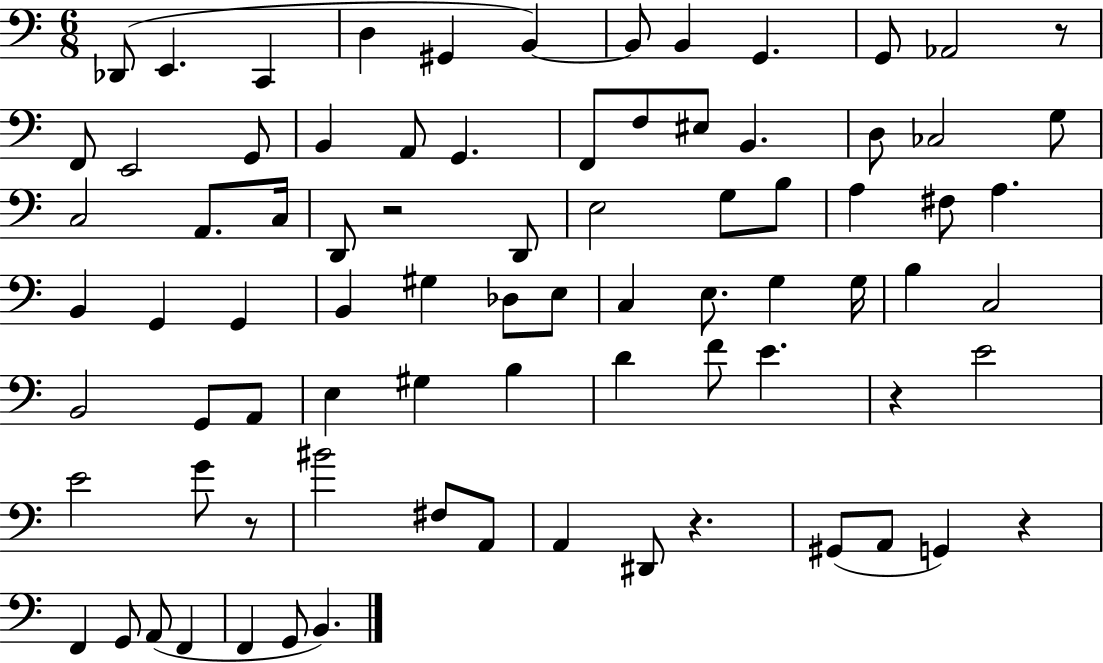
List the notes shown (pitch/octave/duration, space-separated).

Db2/e E2/q. C2/q D3/q G#2/q B2/q B2/e B2/q G2/q. G2/e Ab2/h R/e F2/e E2/h G2/e B2/q A2/e G2/q. F2/e F3/e E#3/e B2/q. D3/e Cb3/h G3/e C3/h A2/e. C3/s D2/e R/h D2/e E3/h G3/e B3/e A3/q F#3/e A3/q. B2/q G2/q G2/q B2/q G#3/q Db3/e E3/e C3/q E3/e. G3/q G3/s B3/q C3/h B2/h G2/e A2/e E3/q G#3/q B3/q D4/q F4/e E4/q. R/q E4/h E4/h G4/e R/e B#4/h F#3/e A2/e A2/q D#2/e R/q. G#2/e A2/e G2/q R/q F2/q G2/e A2/e F2/q F2/q G2/e B2/q.